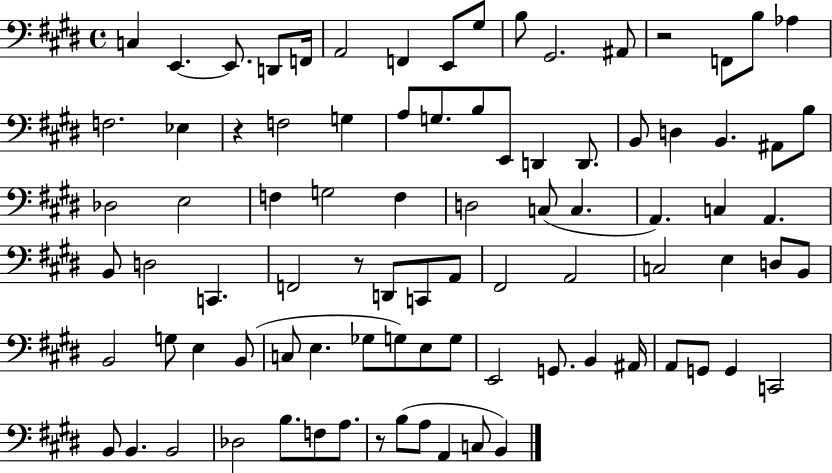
X:1
T:
M:C
L:1/8
K:E clef=bass
=C,2 E,,3- E,,3/2 =D,, =F,,/2 | A,,4 =F,,2 E,, G, | B, G,,6 ^A,, | z4 =F,, B, _A,2 |
=F,6 _E,2 | z2 =F,4 =G,2 | A, =G,3/2 B, E,, =D,,2 =D,,3/2 | B,, =D,2 B,,3 ^A,, B, |
_D,4 E,4 | =F,2 =G,4 =F,2 | =D,4 (=C, =C,3 | A,,3) =C,2 A,,3 |
B,, =D,4 =C,,3 | =F,,4 z =D,, =C,, A,, | F,,4 A,,4 | =C,4 E,2 =D, B,, |
B,,4 =G, E,2 (B,, | =C, E,3 _G, =G,) E, =G, | E,,4 =G,,3/2 B,,2 ^A,,/2 | A,, =G,, =G,,2 =C,,4 |
B,, B,,3 B,,4 | _D,4 B,3/2 =F, A,3/2 | z (B, A, A,,2 =C, B,,2) |]